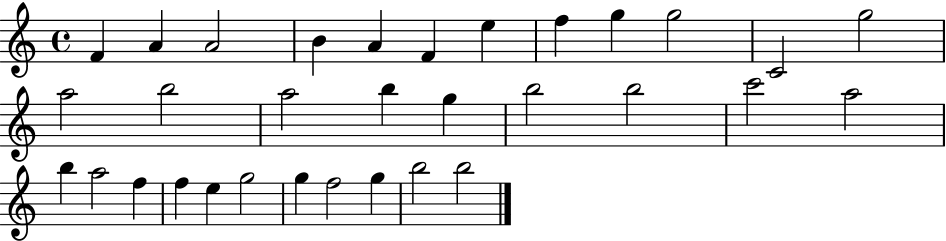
F4/q A4/q A4/h B4/q A4/q F4/q E5/q F5/q G5/q G5/h C4/h G5/h A5/h B5/h A5/h B5/q G5/q B5/h B5/h C6/h A5/h B5/q A5/h F5/q F5/q E5/q G5/h G5/q F5/h G5/q B5/h B5/h